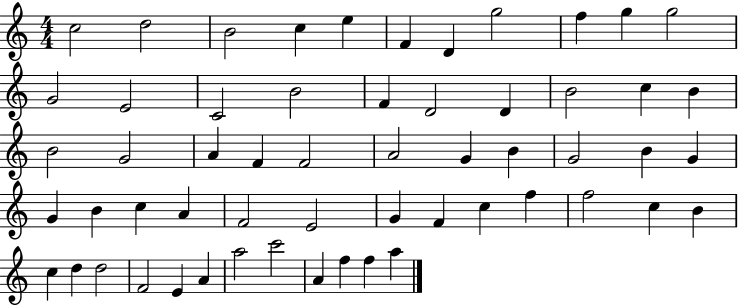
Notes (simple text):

C5/h D5/h B4/h C5/q E5/q F4/q D4/q G5/h F5/q G5/q G5/h G4/h E4/h C4/h B4/h F4/q D4/h D4/q B4/h C5/q B4/q B4/h G4/h A4/q F4/q F4/h A4/h G4/q B4/q G4/h B4/q G4/q G4/q B4/q C5/q A4/q F4/h E4/h G4/q F4/q C5/q F5/q F5/h C5/q B4/q C5/q D5/q D5/h F4/h E4/q A4/q A5/h C6/h A4/q F5/q F5/q A5/q